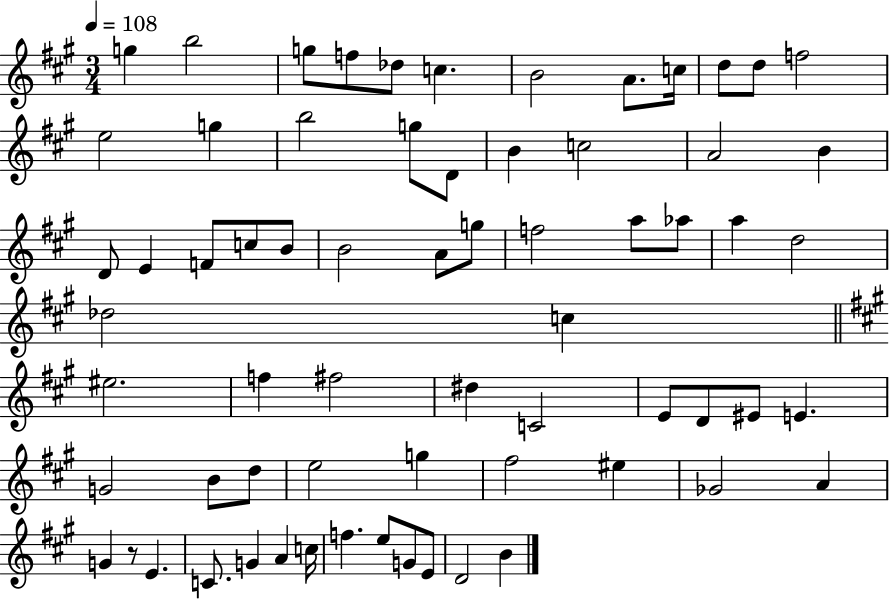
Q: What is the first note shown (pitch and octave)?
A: G5